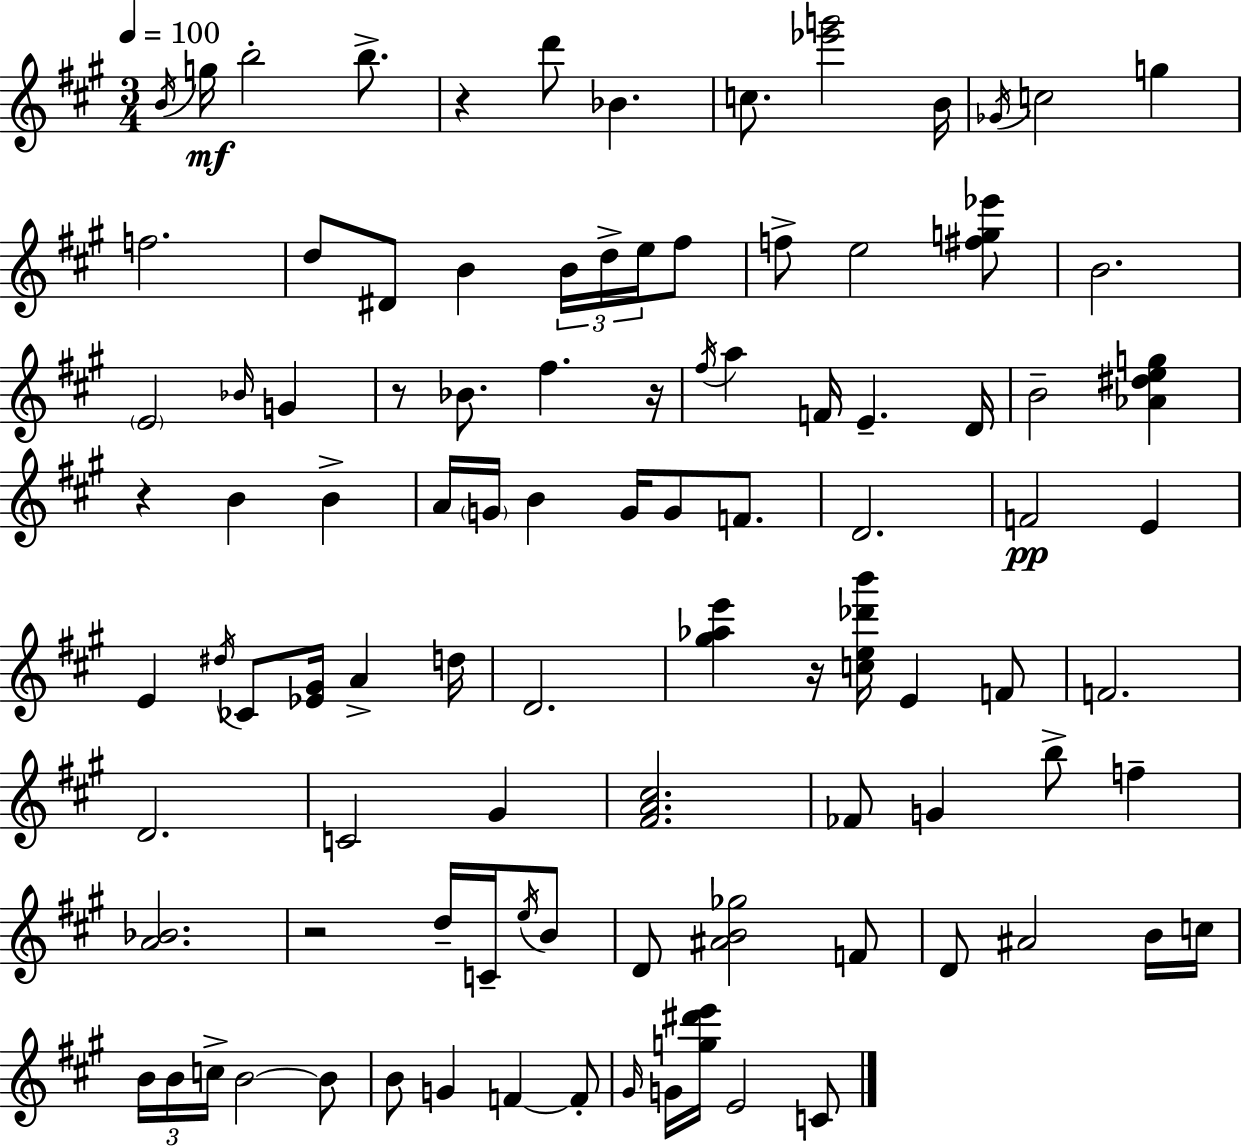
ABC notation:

X:1
T:
M:3/4
L:1/8
Q:1/4=100
K:A
{/B/2} !mf!=g/2 .b4 !accent!b3/2 | z2 d' _B3 | =c3/2 [_e'=g']4 B/2 | {/_G/2} =c4 =g2 |
=f6 | d ^D B2 (3B/2 !accent!=d/2 e/2 f | !accent!=f e4 [^f=g_e'] | B6 |
E4 {_B/2} =G2 | z _B3/2 f3 z/2 | {/f/2} a2 =F/2 !tenuto!E3 D/2 | !tenuto!B4 [_A^de=g]2 |
z2 B2 !accent!B2 | A/2 =G/2 B2 =G/2 =G =F3/2 | D6 | !pp!=F4 E2 |
E2 {/^d/2} _C [_EG]/2 !accent!A2 =d/2 | D6 | [g_ae']2 z/2 [=ce_d'b']/2 E2 =F | =F6 |
D6 | =C4 G2 | [FAc]6 | _F =G2 !accent!b !tenuto!=f2 |
[A_B]6 | z4 !tenuto!d/2 !tenuto!=C/2 {/e/2} B | D [^AB_g]4 =F | D ^A4 B/2 =c/2 |
(3B/2 B/2 !accent!=c/2 B4- B | B =G2 =F2- .=F | {G/2} =G/2 [=g^d'e']/2 E4 =C |]